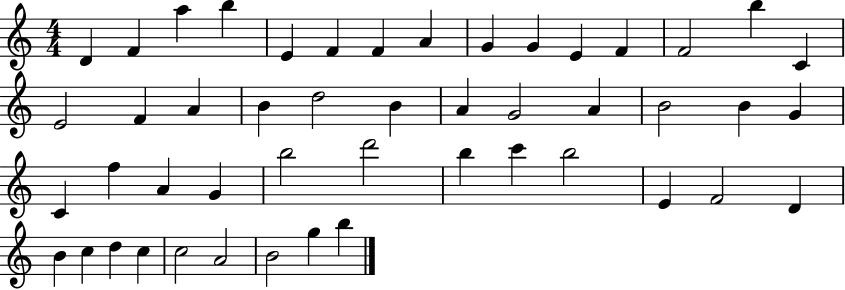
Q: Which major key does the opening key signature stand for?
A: C major